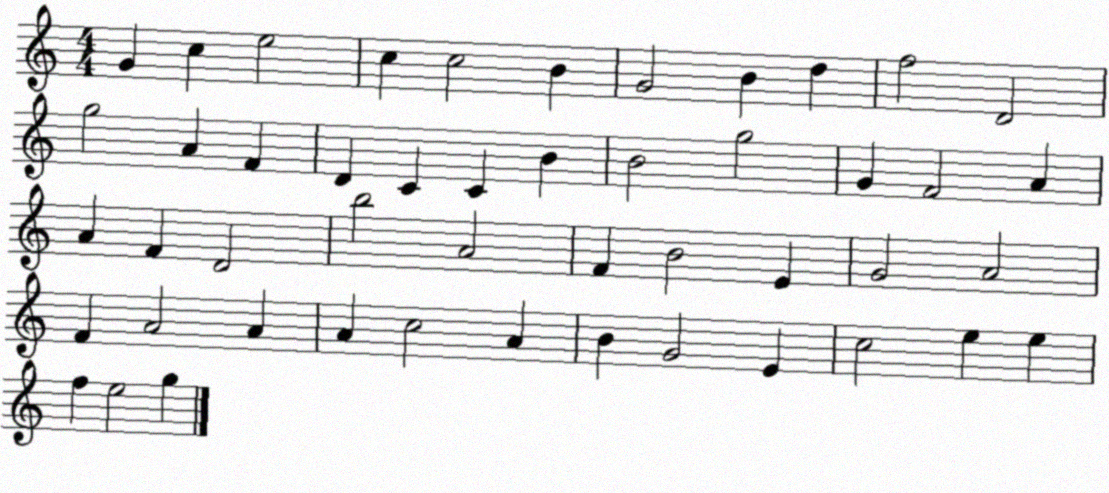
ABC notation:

X:1
T:
M:4/4
L:1/8
K:C
G2 c2 e4 | c2 c4 B2 | G4 B2 d2 | f4 D4 |
g4 A2 F2 | D2 C2 C2 B2 | B4 g4 | G2 F4 A2 |
A2 F2 D4 | b4 A4 | F2 B4 E2 | G4 A4 |
F2 A4 A2 | A2 c4 A2 | B2 G4 E2 | c4 e2 e2 |
f2 e4 g2 |]